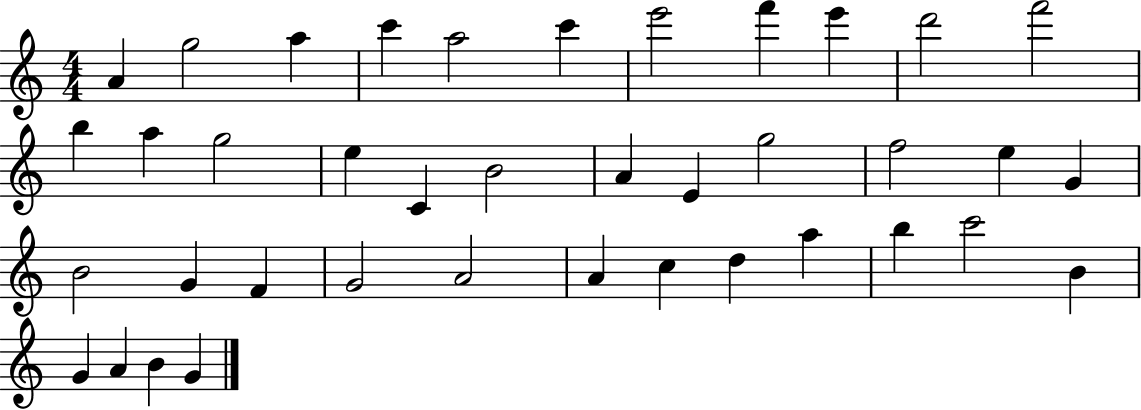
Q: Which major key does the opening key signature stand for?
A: C major